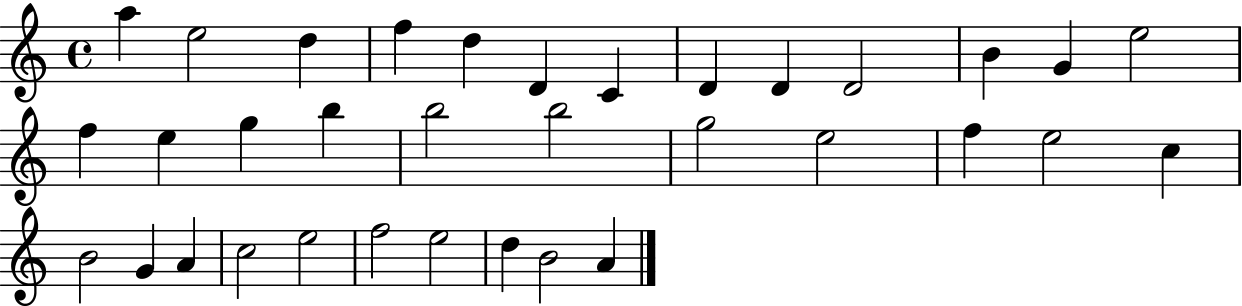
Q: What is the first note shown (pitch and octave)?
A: A5